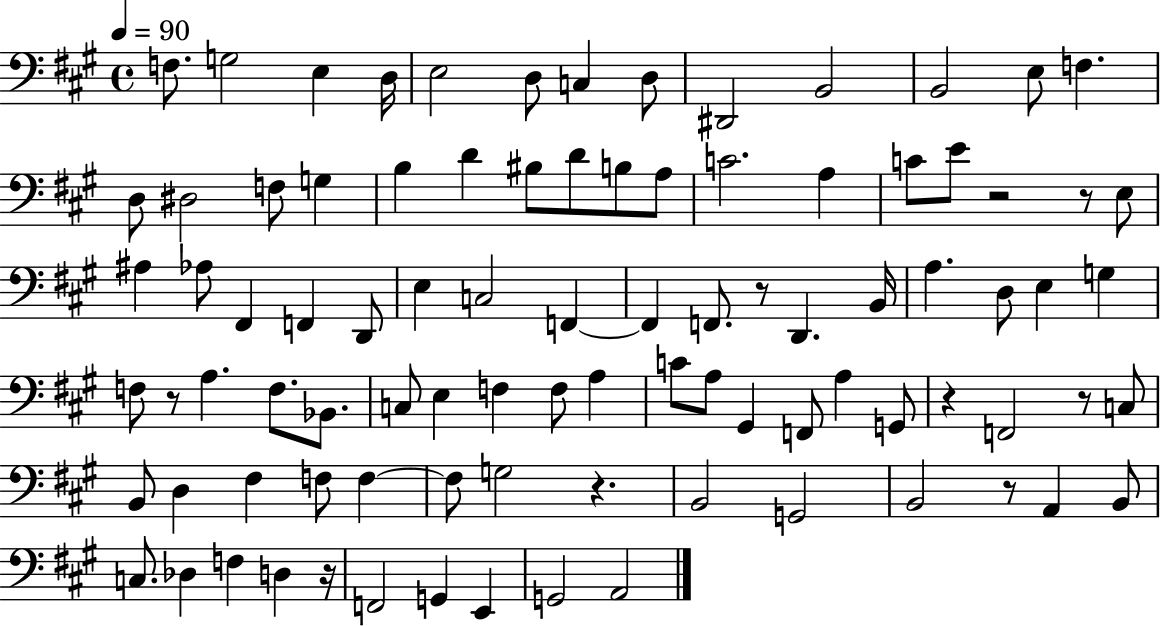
X:1
T:
M:C
L:1/8
Q:1/4=90
K:A clef=bass
=F,3/2 =G,4 E,2 D,/2 | E,4 D, =C,2 D, | ^D,,4 B,,4 | B,,4 E, =F,3 |
D, ^D,4 =F, =G,2 | B,2 D2 ^B, D =B, A, | =C6 A,2 | =C E z4 z E, |
^A,2 _A, F,,2 =F,,2 D,, | E,2 =C,4 =F,,2- | =F,,2 =F,,3/2 z D,,3 B,,/2 | A,3 D, E,2 =G,2 |
=F, z A,3 =F,3/2 _B,,3/2 | =C, E,2 =F,2 =F, A,2 | =C A, G,,2 =F,, A,2 =G,, | z2 =F,,4 z =C, |
B,, D,2 F,2 =F, =F,2- | =F, =G,4 z3 | B,,4 =G,,4 | B,,4 z A,,2 B,, |
=C,3/2 _D,2 =F,2 =D,2 z/2 | =F,,4 =G,,2 E,,2 | =G,,4 A,,4 |]